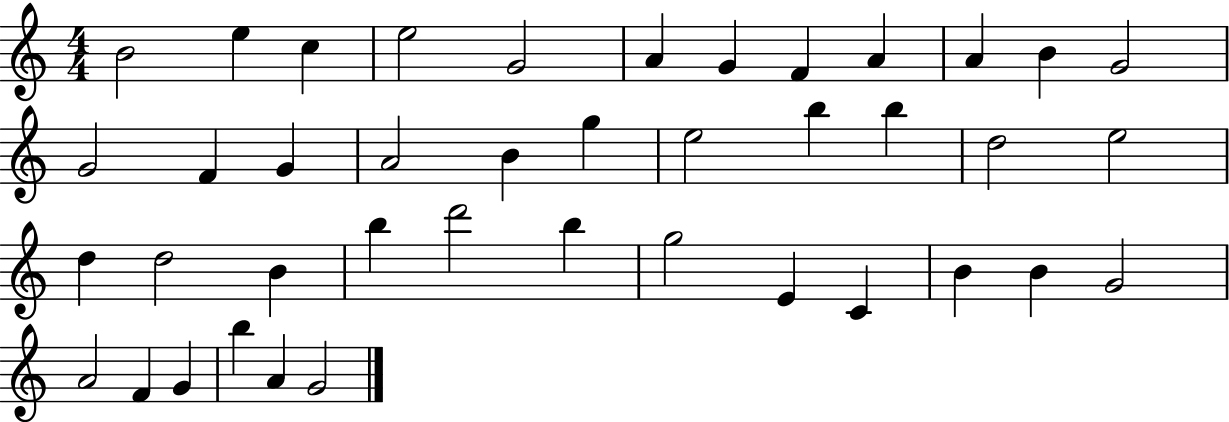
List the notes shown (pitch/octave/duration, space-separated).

B4/h E5/q C5/q E5/h G4/h A4/q G4/q F4/q A4/q A4/q B4/q G4/h G4/h F4/q G4/q A4/h B4/q G5/q E5/h B5/q B5/q D5/h E5/h D5/q D5/h B4/q B5/q D6/h B5/q G5/h E4/q C4/q B4/q B4/q G4/h A4/h F4/q G4/q B5/q A4/q G4/h